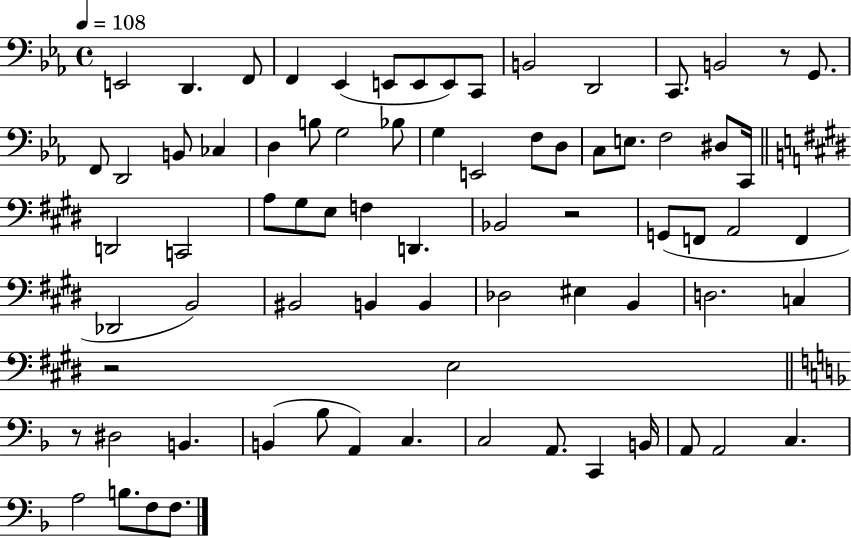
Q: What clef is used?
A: bass